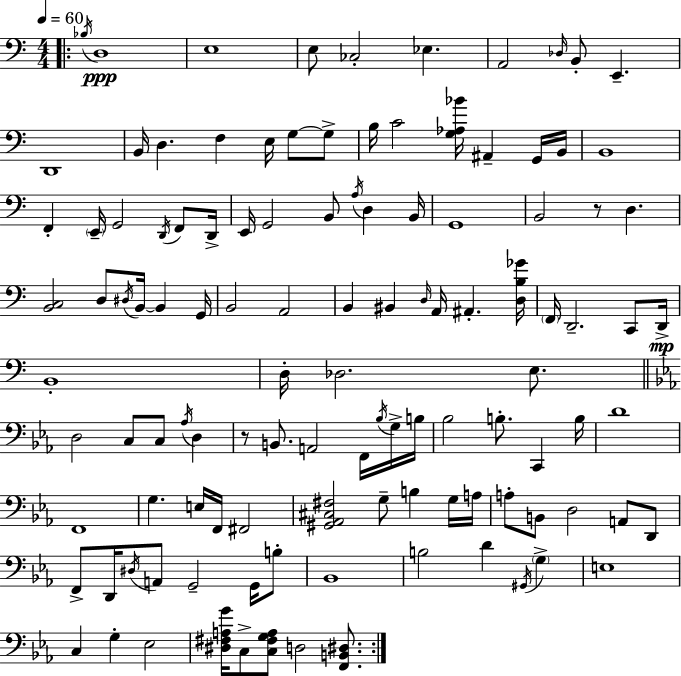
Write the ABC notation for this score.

X:1
T:
M:4/4
L:1/8
Q:1/4=60
K:Am clef=bass
|: {/_B,/2} !ppp!D,8 | E,8 | E, ._C,4 _E,3 | A,,4 {_D,/2} .B,, !tenuto!E,,3 |
D,,8 | B,,/2 D,3 F,2 E,/2 G,- !accent!G, | B,/2 C4 [G,_A,_B]/2 !tenuto!^A,,2 G,,/2 =B,,/2 | B,,8 |
.F,,2 !tenuto!E,,/2 G,,4 {/D,,/2} F,, !accent!D,,/2 | E,,/2 G,,4 B,, {/A,/2} D,2 B,,/2 | G,,8 | B,,4 z D,3 |
[B,,C,]4 D, {/^D,/2} B,,/2- B,,2 G,,/2 | B,,4 A,,4 | B,,2 ^B,,2 {D,/2} A,,/2 .^A,,3 [D,=B,_G]/2 | F,,/2 !tenuto!D,,6 C,, !mp!!accent!D,,/2 |
.B,,8 | .D,/2 _D,6 E,3/2 ||
K:Eb clef=bass
D,4 C, C, {/A,/2} D,2 | z =B,,3/2 =A,,4 F,,/2 {/_B,/2} !accent!G,/2 =B,/2 | B,4 .=B,3/2 C,,2 =B,/2 | D8 |
F,,8 | G,3 =E,/2 F,,/2 ^F,,4 | [^G,,A,,^C,^F,]4 !tenuto!=G, =B,2 =G,/2 =A,/2 | .=A, =B,, D,4 =A,, D,, |
!accent!F,, D,,/2 {/^D,/2} =A,, !tenuto!G,,4 G,,/2 .=B, | B,,8 | =B,4 D2 {/^G,,/2} !accent!=G,2 | =E,8 |
C,2 .G,2 E,4 | [^D,^F,=A,G]/2 !accent!C, [C,^F,G,=A,] =D,4 [=F,,=B,,^D,]3/2 :|